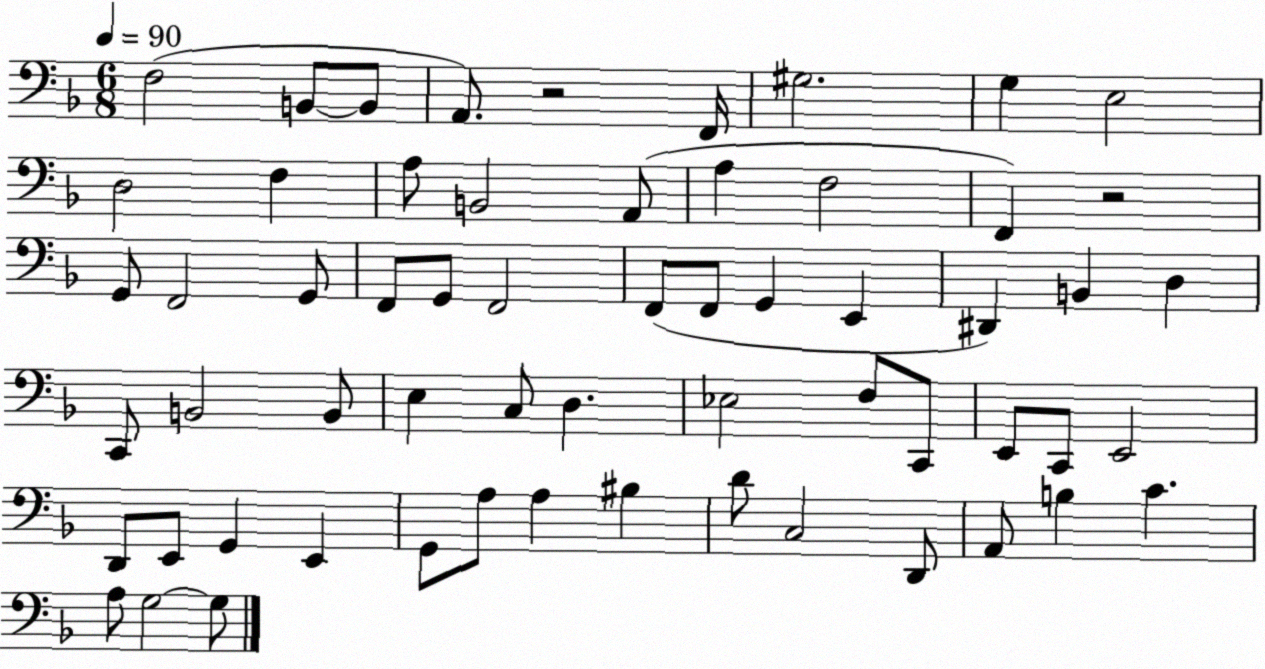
X:1
T:
M:6/8
L:1/8
Q:1/4=90
K:F clef=bass
(F,4 =B,,- =B,, | A,,3/2) z4 F,,/2 | ^G,6 | G,2 E,4 |
D,4 F,2 | A, =B,,4 (A,, | A,2 F,4 | F,,2) z4 |
G,, F,,4 G,, | F,, G,, F,,4 | (F,, F,, G,,2 E,,2 | ^D,,2) =B,,2 =D,2 |
C,, =B,,4 =B,, | E,2 C, D,3 | _E,4 F, C,, | E,, C,, E,,4 |
D,, E,, G,,2 E,,2 | G,, A, A,2 ^B,2 | D C,4 D,, | A,, =B,2 C3 |
A, G,4- G, |]